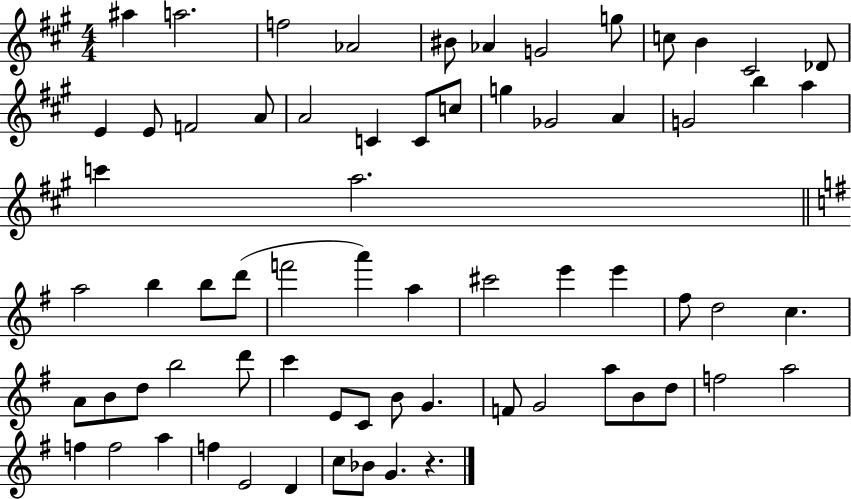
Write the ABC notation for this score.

X:1
T:
M:4/4
L:1/8
K:A
^a2 =a6 | =f4 _A4 | ^B _A2 =G4 =g | =c B2 ^C4 _D |
E2 E =F4 A | A4 =C2 =C =c | =g2 _G4 A2 | =G4 b2 a2 |
=c'2 a6 ||
K:Em
a4 b2 b (d' | =f'4 a'2) a2 | ^c'4 e'2 e'2 | f d4 c3 |
A B d b4 d' | c'2 E C B G3 | =F G4 a B d | =f4 a4 |
=f2 =f4 a2 | =f2 E4 D2 | c _B G3 z3 |]